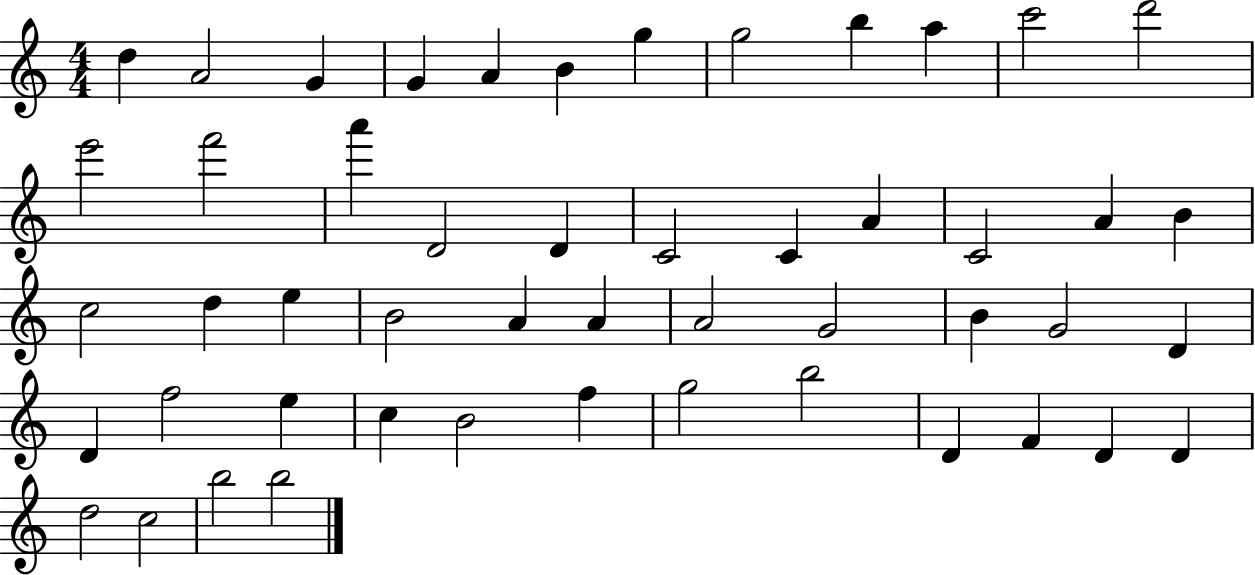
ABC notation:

X:1
T:
M:4/4
L:1/8
K:C
d2 A4 G2 | G2 A2 B2 g2 | g4 b2 a2 | c'4 d'4 |
e'4 f'4 | a'2 D4 D2 | C4 C2 A2 | C4 A2 B2 |
c4 d2 e2 | B4 A2 A2 | A4 G4 | B2 G4 D2 |
D2 f4 e2 | c2 B4 f2 | g4 b4 | D2 F2 D2 D2 |
d4 c4 | b4 b4 |]